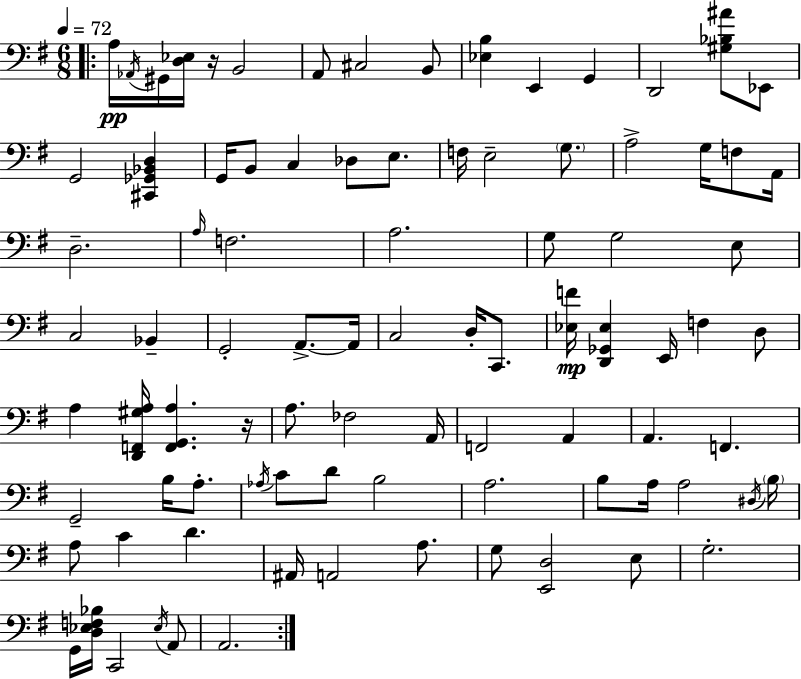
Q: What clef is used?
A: bass